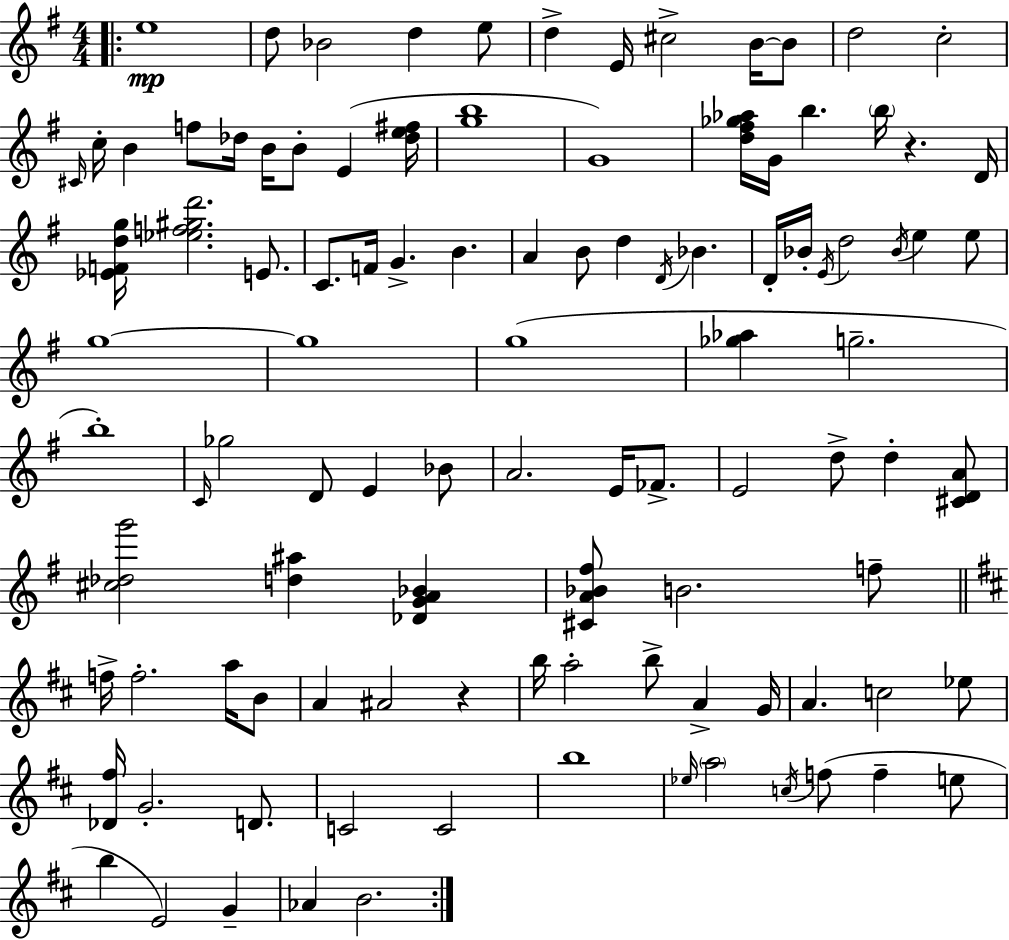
E5/w D5/e Bb4/h D5/q E5/e D5/q E4/s C#5/h B4/s B4/e D5/h C5/h {C#4/s} C5/s B4/q F5/e Db5/s B4/s B4/e E4/q [Db5,E5,F#5]/s [G5,B5]/w G4/w [D5,F#5,Gb5,Ab5]/s G4/s B5/q. B5/s R/q. D4/s [Eb4,F4,D5,G5]/s [Eb5,F5,G#5,D6]/h. E4/e. C4/e. F4/s G4/q. B4/q. A4/q B4/e D5/q {D4/s} Bb4/q. D4/s Bb4/s {E4/s} D5/h {Bb4/s} E5/q E5/e G5/w G5/w G5/w [Gb5,Ab5]/q G5/h. B5/w {C4/s} Gb5/h D4/e E4/q Bb4/e A4/h. E4/s Fb4/e. E4/h D5/e D5/q [C#4,D4,A4]/e [C#5,Db5,G6]/h [D5,A#5]/q [Db4,G4,A4,Bb4]/q [C#4,A4,Bb4,F#5]/e B4/h. F5/e F5/s F5/h. A5/s B4/e A4/q A#4/h R/q B5/s A5/h B5/e A4/q G4/s A4/q. C5/h Eb5/e [Db4,F#5]/s G4/h. D4/e. C4/h C4/h B5/w {Eb5/s} A5/h {C5/s} F5/e F5/q E5/e B5/q E4/h G4/q Ab4/q B4/h.